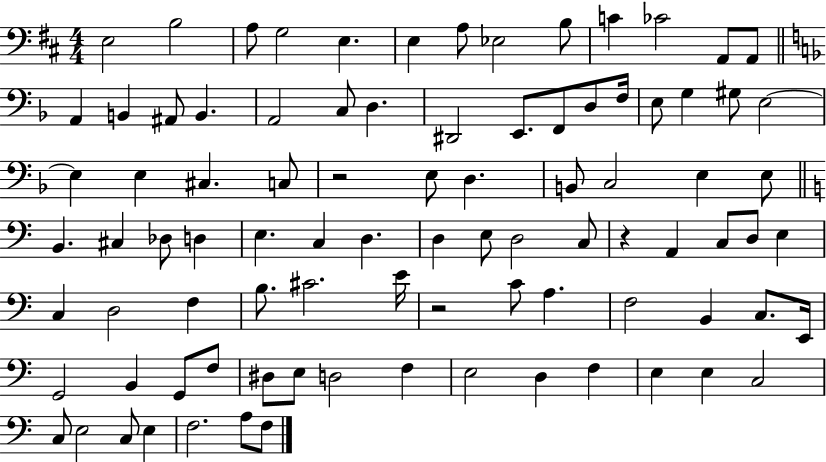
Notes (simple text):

E3/h B3/h A3/e G3/h E3/q. E3/q A3/e Eb3/h B3/e C4/q Cb4/h A2/e A2/e A2/q B2/q A#2/e B2/q. A2/h C3/e D3/q. D#2/h E2/e. F2/e D3/e F3/s E3/e G3/q G#3/e E3/h E3/q E3/q C#3/q. C3/e R/h E3/e D3/q. B2/e C3/h E3/q E3/e B2/q. C#3/q Db3/e D3/q E3/q. C3/q D3/q. D3/q E3/e D3/h C3/e R/q A2/q C3/e D3/e E3/q C3/q D3/h F3/q B3/e. C#4/h. E4/s R/h C4/e A3/q. F3/h B2/q C3/e. E2/s G2/h B2/q G2/e F3/e D#3/e E3/e D3/h F3/q E3/h D3/q F3/q E3/q E3/q C3/h C3/e E3/h C3/e E3/q F3/h. A3/e F3/e